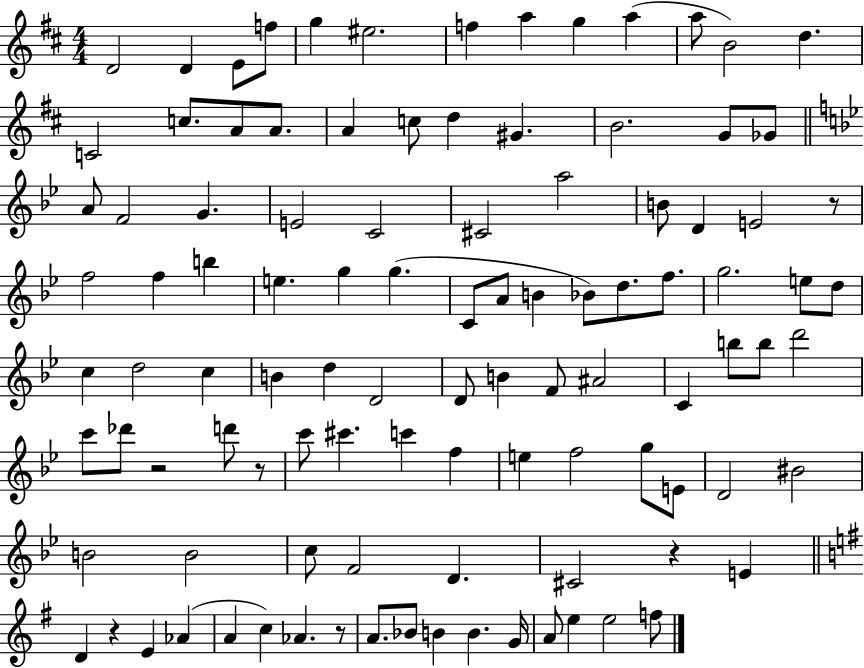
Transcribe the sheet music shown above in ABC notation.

X:1
T:
M:4/4
L:1/8
K:D
D4 D2 E =f | g2 ^e6 | =f2 a2 g2 (a2 | a B4) d3 |
=C4 =c3/2 A A3/2 | A2 =c d2 ^G3 | B6 G _G ||
K:Bb
A F4 G3 | =E4 C4 | ^C4 a4 | =B D2 =E4 z |
f4 f2 =b2 | =e3 g2 (g3 | C A =B2 _B) d3/2 f3/2 | g6 =e d |
c2 d4 c2 | =B2 d2 D4 | D =B2 F ^A4 | C2 =b =b d'4 |
c' _d' z4 =d' z | c' ^c'3 =c'2 f2 | =e2 f4 g =E | D4 ^B4 |
=B4 =B4 | c F4 D3 | ^C4 z2 =E2 ||
K:G
D2 z2 E2 (_A2 | A2 c2) _A3 z | A3/2 _B =B2 =B3 G/2 | A e2 e4 =f |]